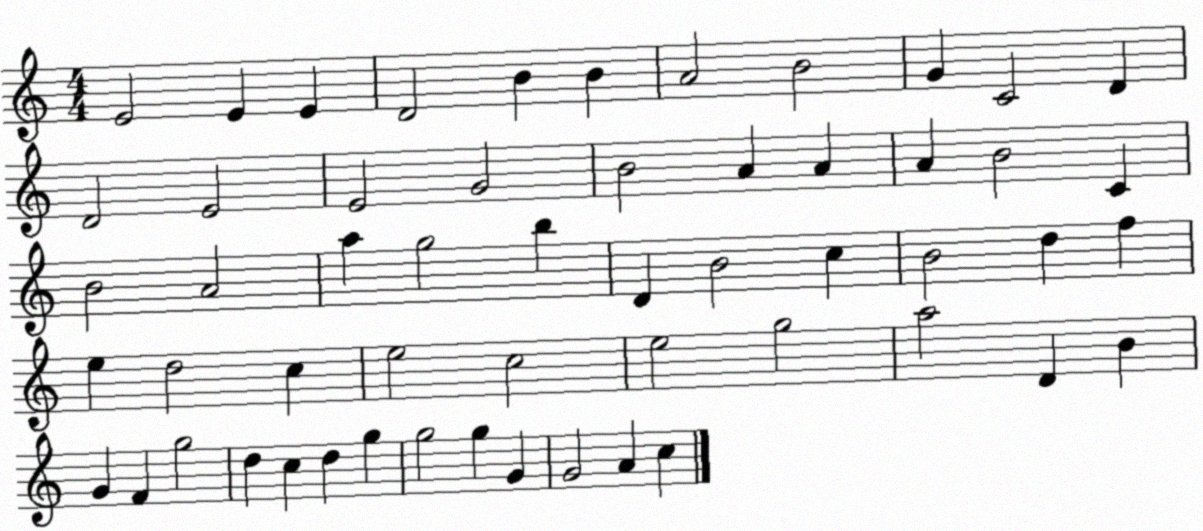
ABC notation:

X:1
T:
M:4/4
L:1/8
K:C
E4 E2 E2 | D4 B2 B2 | A4 B4 | G2 C4 D2 |
D4 E4 | E4 G4 | B4 A2 A2 | A2 B4 C2 |
B4 A4 | a2 g4 b2 | D2 B4 c2 | B4 d2 f2 |
e2 d4 c2 | e4 c4 | e4 g4 | a4 D2 B2 |
G2 F2 g4 | d2 c2 d2 g2 | g4 g2 G2 | G4 A2 c2 |]